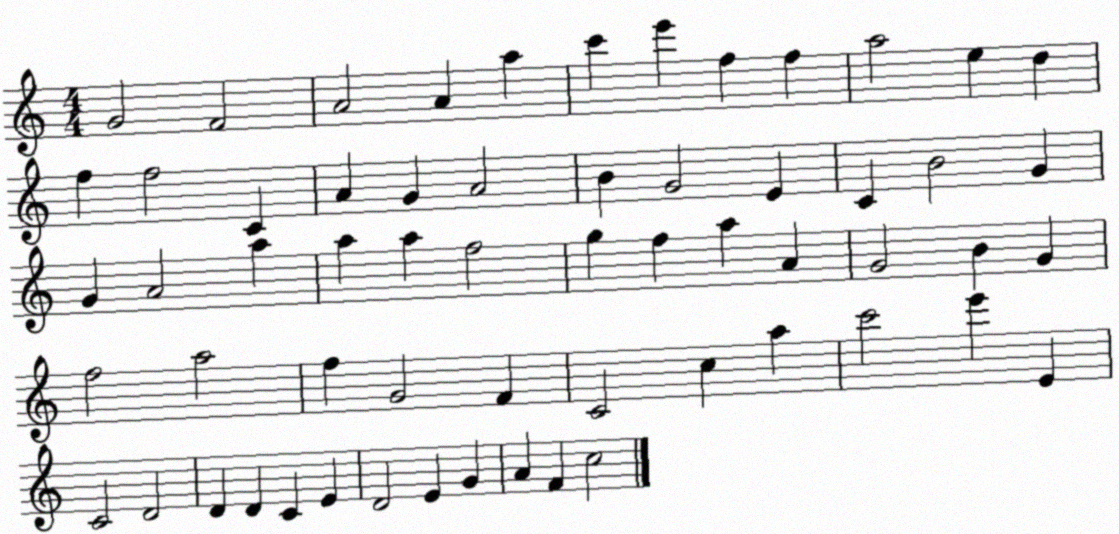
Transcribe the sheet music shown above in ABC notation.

X:1
T:
M:4/4
L:1/8
K:C
G4 F4 | A4 A2 a2 | c'2 e'2 f2 f2 | a4 e2 d2 |
f2 f4 C2 | A2 G2 A4 | B2 G4 E2 | C2 B4 G2 |
G2 A4 a2 | a2 a2 f4 | g2 f2 a2 A2 | G4 B2 G2 |
f4 a4 | f2 G4 F2 | C4 c2 a2 | c'4 e'2 E2 |
C4 D4 | D2 D2 C2 E2 | D4 E2 G2 | A2 F2 c4 |]